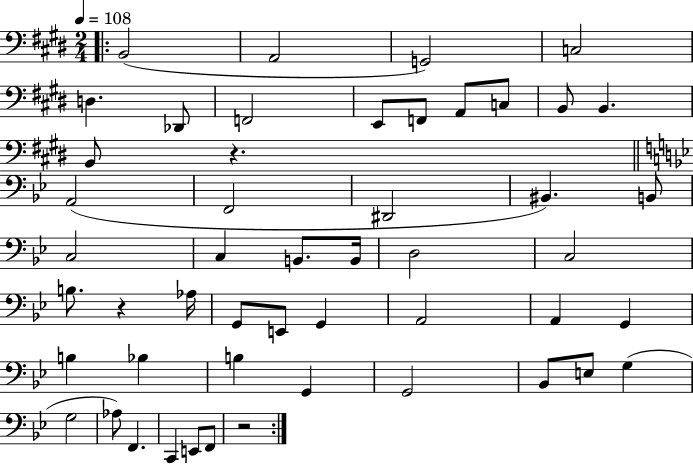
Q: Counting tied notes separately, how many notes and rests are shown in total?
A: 50